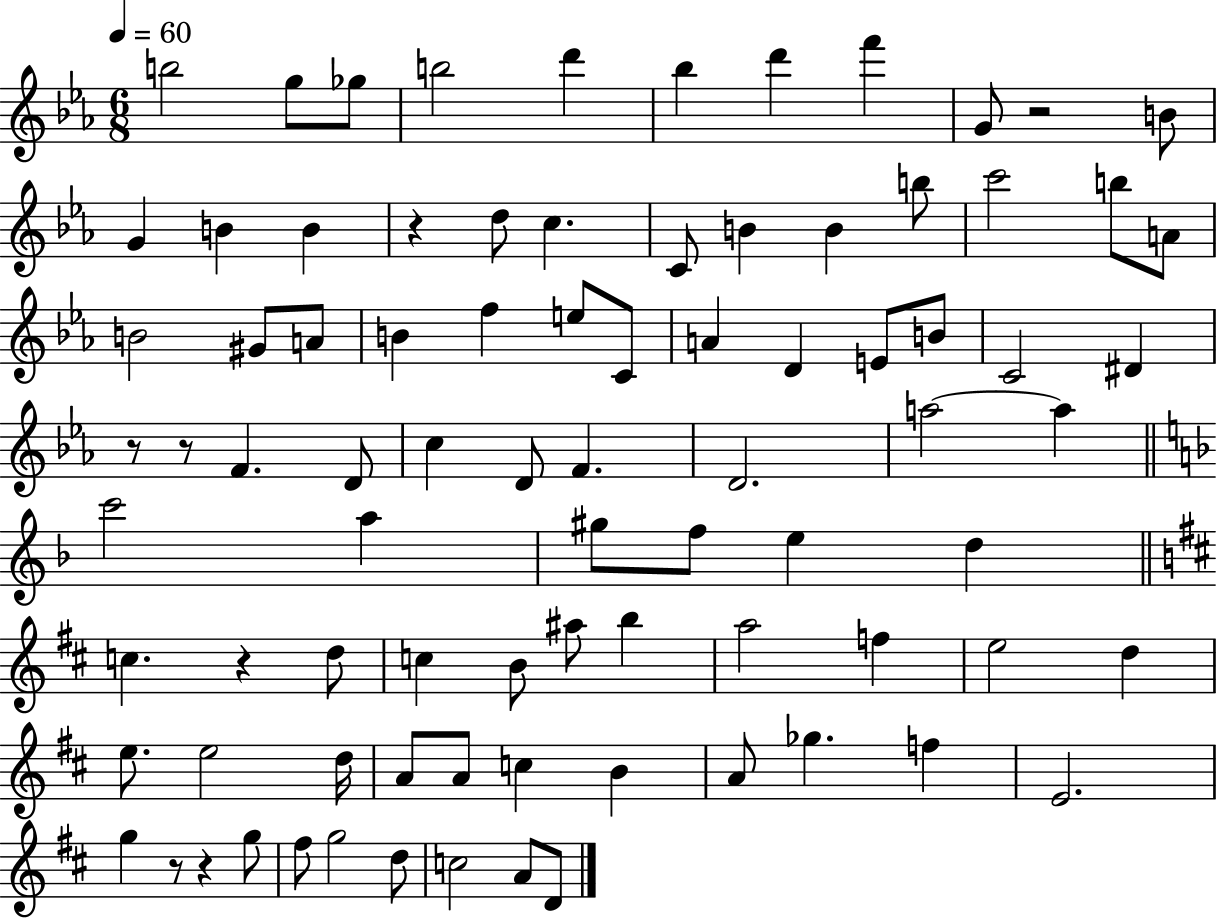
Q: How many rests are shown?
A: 7